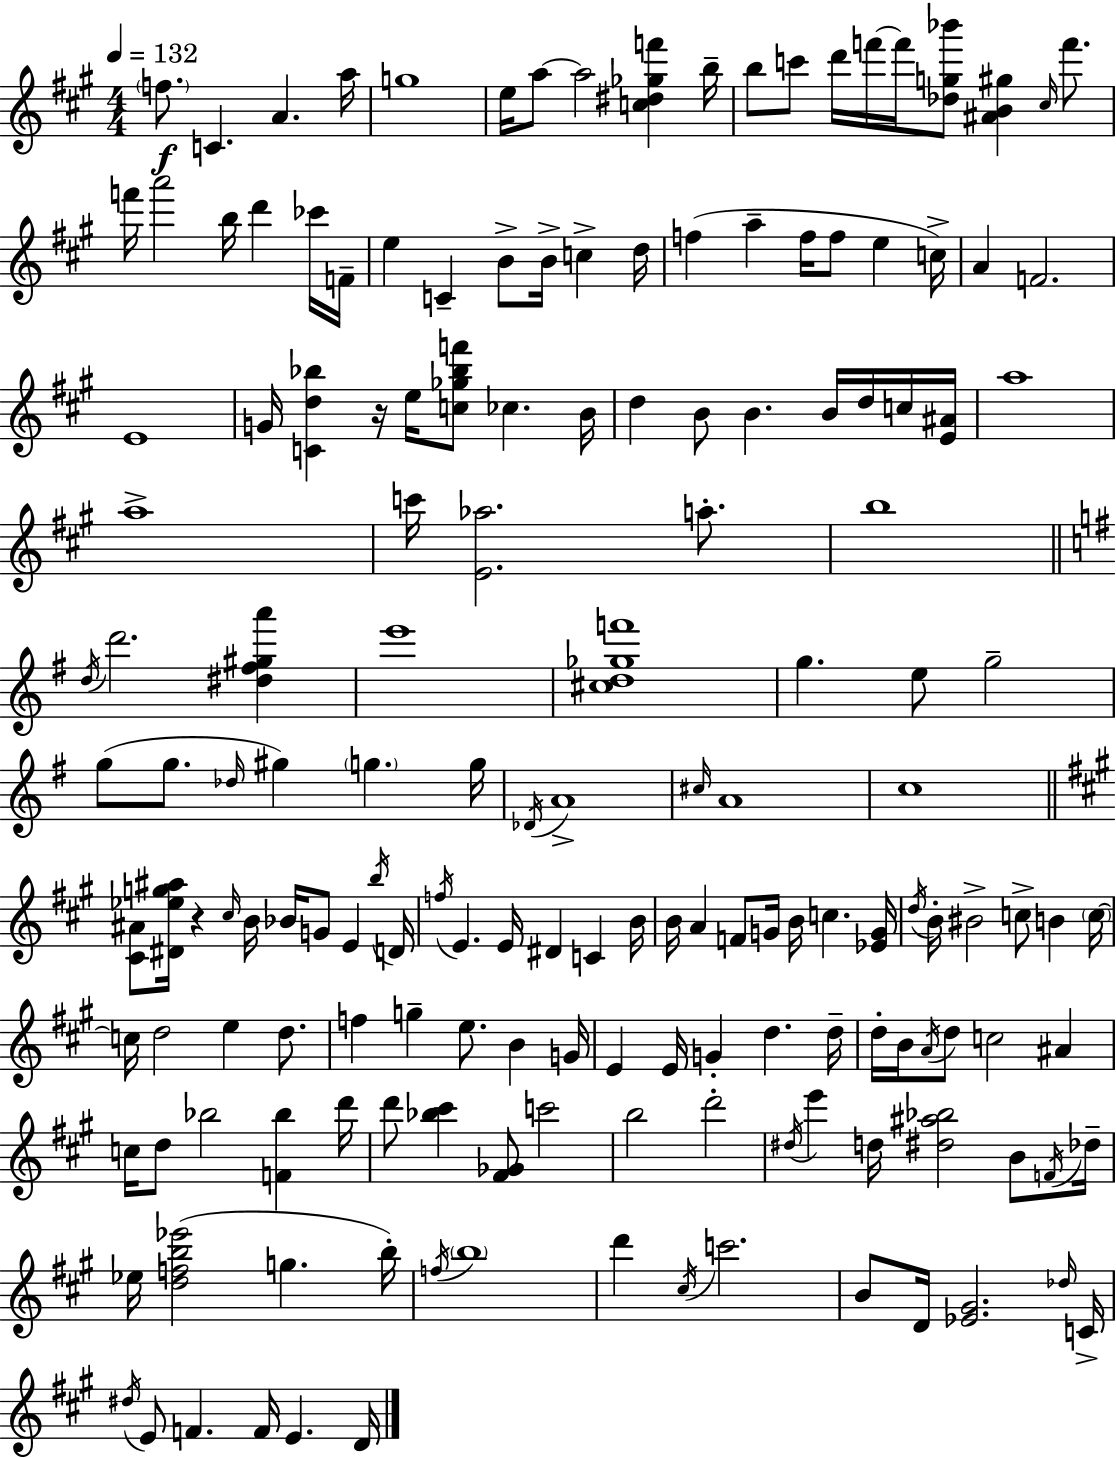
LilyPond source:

{
  \clef treble
  \numericTimeSignature
  \time 4/4
  \key a \major
  \tempo 4 = 132
  \parenthesize f''8.\f c'4. a'4. a''16 | g''1 | e''16 a''8~ a''2 <c'' dis'' ges'' f'''>4 b''16-- | b''8 c'''8 d'''16 f'''16~ f'''16 <des'' g'' bes'''>8 <ais' b' gis''>4 \grace { cis''16 } f'''8. | \break f'''16 a'''2 b''16 d'''4 ces'''16 f'16-- | e''4 c'4-- b'8-> b'16-> c''4-> d''16 | f''4( a''4-- f''16 f''8 e''4 c''16->) | a'4 f'2. | \break e'1 | g'16 <c' d'' bes''>4 r16 e''16 <c'' ges'' bes'' f'''>8 ces''4. b'16 | d''4 b'8 b'4. b'16 d''16 c''16 <e' ais'>16 | a''1 | \break a''1-> | c'''16 <e' aes''>2. a''8.-. | b''1 | \bar "||" \break \key g \major \acciaccatura { d''16 } d'''2. <dis'' fis'' gis'' a'''>4 | e'''1 | <cis'' d'' ges'' f'''>1 | g''4. e''8 g''2-- | \break g''8( g''8. \grace { des''16 }) gis''4 \parenthesize g''4. g''16 | \acciaccatura { des'16 } a'1-> | \grace { cis''16 } a'1 | c''1 | \break \bar "||" \break \key a \major <cis' ais'>8 <dis' ees'' g'' ais''>16 r4 \grace { cis''16 } b'16 bes'16 g'8 e'4 \acciaccatura { b''16 } d'16 | \acciaccatura { f''16 } e'4. e'16 dis'4 c'4 b'16 | b'16 a'4 f'8 g'16 b'16 c''4. <ees' g'>16 | \acciaccatura { d''16 } b'16-. bis'2-> c''8-> b'4 \parenthesize c''16~ | \break c''16 d''2 e''4 d''8. | f''4 g''4-- e''8. b'4 g'16 | e'4 e'16 g'4-. d''4. d''16-- | d''16-. b'16 \acciaccatura { a'16 } d''8 c''2 ais'4 | \break c''16 d''8 bes''2 <f' bes''>4 d'''16 | d'''8 <bes'' cis'''>4 <fis' ges'>8 c'''2 | b''2 d'''2-. | \acciaccatura { dis''16 } e'''4 d''16 <dis'' ais'' bes''>2 b'8 \acciaccatura { f'16 } des''16-- | \break ees''16 <d'' f'' b'' ees'''>2( g''4. b''16-.) | \acciaccatura { f''16 } \parenthesize b''1 | d'''4 \acciaccatura { cis''16 } c'''2. | b'8 d'16 <ees' gis'>2. \grace { des''16 } c'16-> | \break \acciaccatura { dis''16 } e'8 f'4. f'16 e'4. d'16 | \bar "|."
}